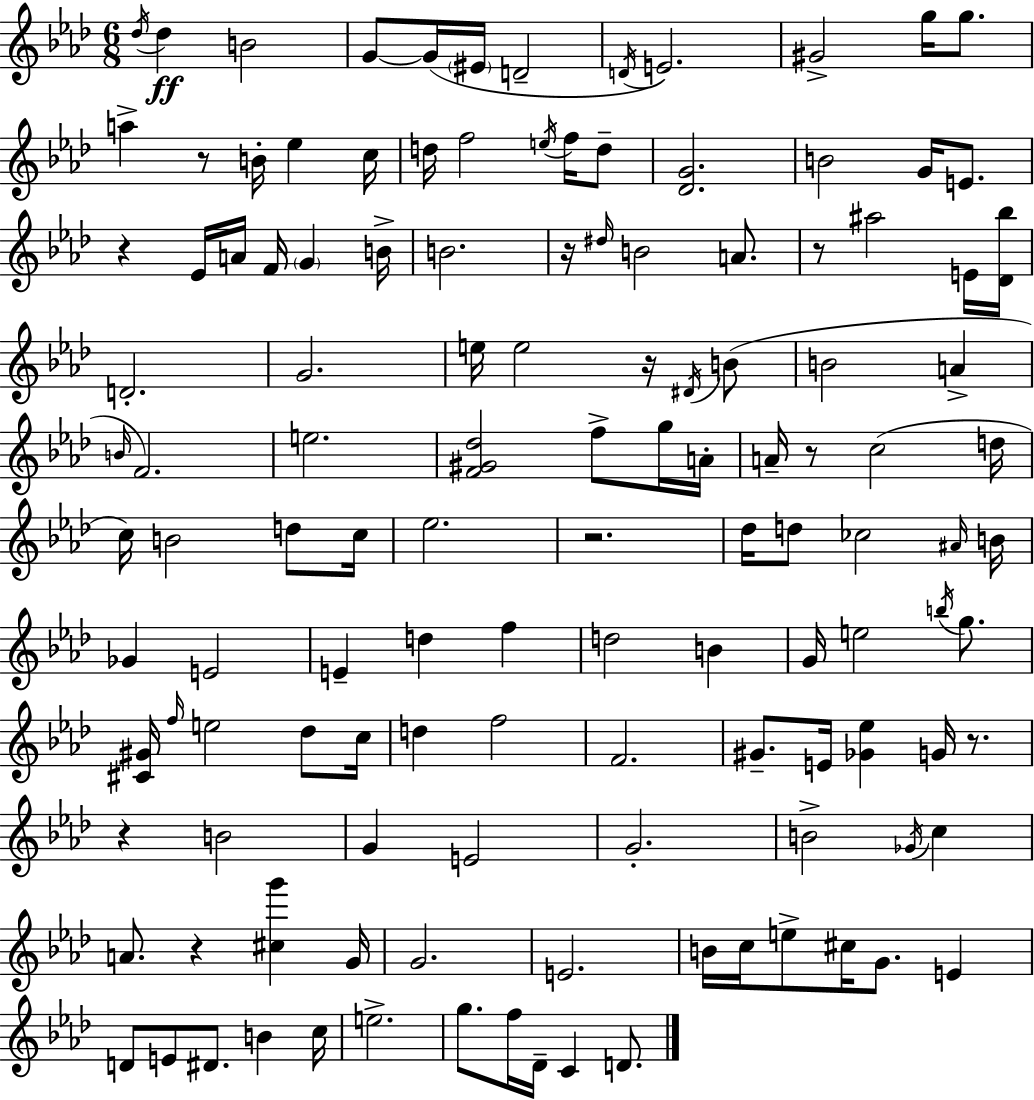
{
  \clef treble
  \numericTimeSignature
  \time 6/8
  \key aes \major
  \acciaccatura { des''16 }\ff des''4 b'2 | g'8~ g'16( \parenthesize eis'16 d'2-- | \acciaccatura { d'16 } e'2.) | gis'2-> g''16 g''8. | \break a''4-> r8 b'16-. ees''4 c''16 | d''16 f''2 \acciaccatura { e''16 } f''16 d''8-- | <des' g'>2. | b'2 g'16 e'8. | \break r4 ees'16 a'16 f'16 \parenthesize g'4 b'16-> | b'2. | r16 \grace { dis''16 } b'2 a'8. | r8 ais''2 e'16 <des' bes''>16 | \break d'2.-. | g'2. | e''16 e''2 r16 \acciaccatura { dis'16 } b'8( | b'2 a'4-> | \break \grace { b'16 } f'2.) | e''2. | <f' gis' des''>2 f''8-> g''16 a'16-. | a'16-- r8 c''2( d''16 | \break c''16) b'2 d''8 c''16 | ees''2. | r2. | des''16 d''8 ces''2 \grace { ais'16 } b'16 | \break ges'4 e'2 | e'4-- d''4 f''4 | d''2 b'4 | g'16 e''2 \acciaccatura { b''16 } g''8. | \break <cis' gis'>16 \grace { f''16 } e''2 des''8 c''16 | d''4 f''2 | f'2. | gis'8.-- e'16 <ges' ees''>4 g'16 r8. | \break r4 b'2 | g'4 e'2 | g'2.-. | b'2-> \acciaccatura { ges'16 } c''4 | \break a'8. r4 <cis'' g'''>4 g'16 | g'2. | e'2. | b'16 c''16 e''8-> cis''16 g'8. e'4 | \break d'8 e'8 dis'8. b'4 c''16 | e''2.-> | g''8. f''16 des'16-- c'4 d'8. | \bar "|."
}